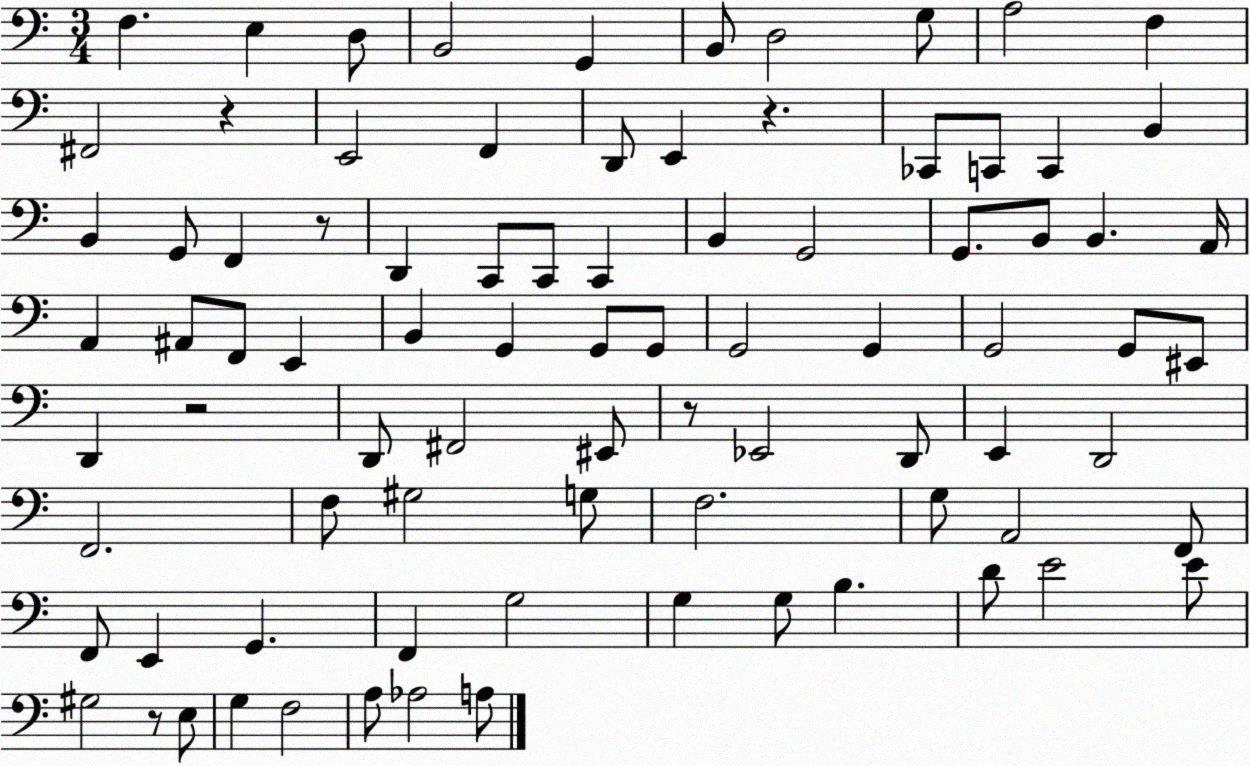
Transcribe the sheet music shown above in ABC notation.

X:1
T:
M:3/4
L:1/8
K:C clef=bass
F,3 E,2 D, | B,,4 G,,2 | B,, D,4 G, | A,4 F,2 |
^F,,4 z2 | E,,4 F,,2 | D,, E,,2 z3 | _C,, =C,, =C,,2 B,,2 |
B,,2 G,, F,,2 z | D,,2 C,, C,, C,,2 | B,,2 G,,4 | G,,3/2 B,, B,,3 A,,/2 |
A,,2 ^A,, F,, E,,2 | B,,2 G,,2 G,, G,, | G,,4 G,,2 | G,,4 G,, ^E,, |
D,,2 z4 | D,, ^F,,4 ^E,, | z _E,,4 D,, | E,,2 D,,4 |
F,,6 | F, ^G,4 =G, | F,6 | G, A,,4 F,, |
F,, E,,2 G,,3 | F,,2 G,4 | G,2 G, B,3 | D E4 E |
^G,4 z E, | G,2 F,4 | A, _A,4 =A, |]